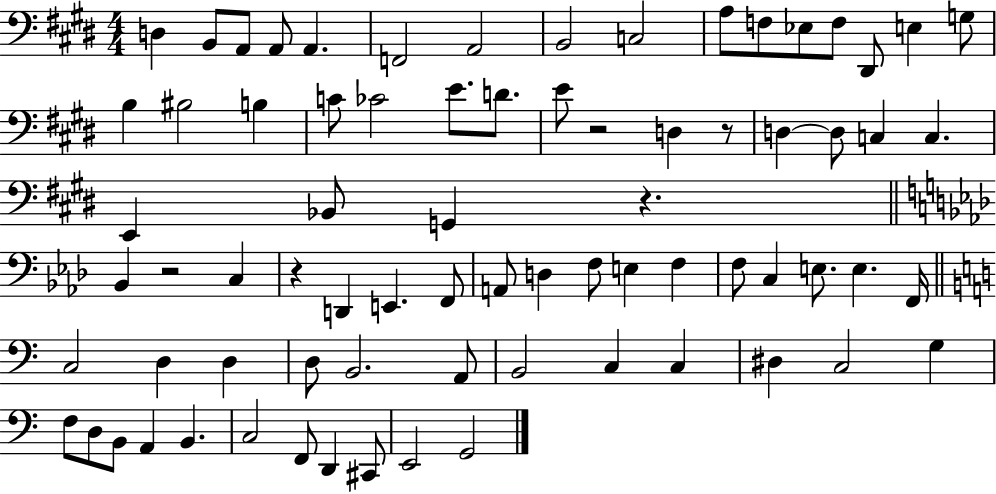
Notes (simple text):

D3/q B2/e A2/e A2/e A2/q. F2/h A2/h B2/h C3/h A3/e F3/e Eb3/e F3/e D#2/e E3/q G3/e B3/q B#3/h B3/q C4/e Cb4/h E4/e. D4/e. E4/e R/h D3/q R/e D3/q D3/e C3/q C3/q. E2/q Bb2/e G2/q R/q. Bb2/q R/h C3/q R/q D2/q E2/q. F2/e A2/e D3/q F3/e E3/q F3/q F3/e C3/q E3/e. E3/q. F2/s C3/h D3/q D3/q D3/e B2/h. A2/e B2/h C3/q C3/q D#3/q C3/h G3/q F3/e D3/e B2/e A2/q B2/q. C3/h F2/e D2/q C#2/e E2/h G2/h